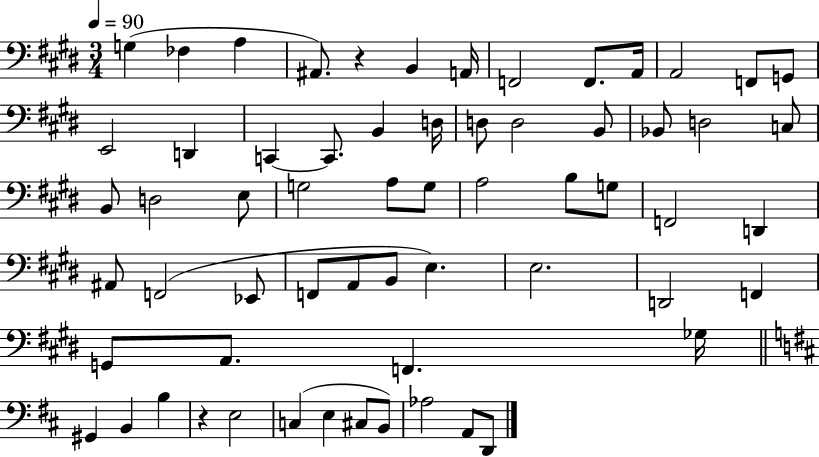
G3/q Fb3/q A3/q A#2/e. R/q B2/q A2/s F2/h F2/e. A2/s A2/h F2/e G2/e E2/h D2/q C2/q C2/e. B2/q D3/s D3/e D3/h B2/e Bb2/e D3/h C3/e B2/e D3/h E3/e G3/h A3/e G3/e A3/h B3/e G3/e F2/h D2/q A#2/e F2/h Eb2/e F2/e A2/e B2/e E3/q. E3/h. D2/h F2/q G2/e A2/e. F2/q. Gb3/s G#2/q B2/q B3/q R/q E3/h C3/q E3/q C#3/e B2/e Ab3/h A2/e D2/e